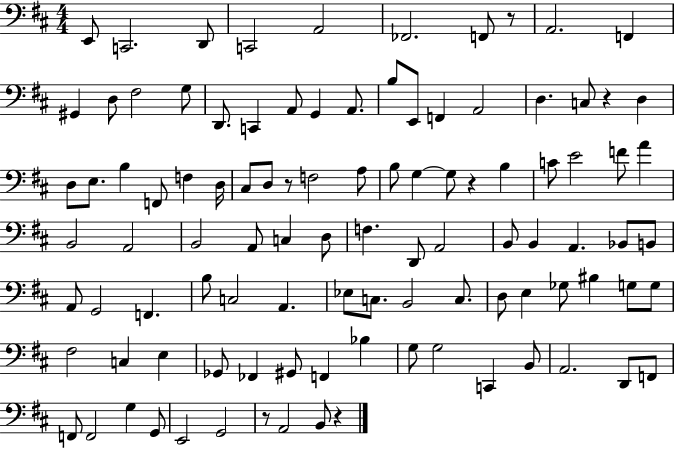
{
  \clef bass
  \numericTimeSignature
  \time 4/4
  \key d \major
  e,8 c,2. d,8 | c,2 a,2 | fes,2. f,8 r8 | a,2. f,4 | \break gis,4 d8 fis2 g8 | d,8. c,4 a,8 g,4 a,8. | b8 e,8 f,4 a,2 | d4. c8 r4 d4 | \break d8 e8. b4 f,8 f4 d16 | cis8 d8 r8 f2 a8 | b8 g4~ g8 r4 b4 | c'8 e'2 f'8 a'4 | \break b,2 a,2 | b,2 a,8 c4 d8 | f4. d,8 a,2 | b,8 b,4 a,4. bes,8 b,8 | \break a,8 g,2 f,4. | b8 c2 a,4. | ees8 c8. b,2 c8. | d8 e4 ges8 bis4 g8 g8 | \break fis2 c4 e4 | ges,8 fes,4 gis,8 f,4 bes4 | g8 g2 c,4 b,8 | a,2. d,8 f,8 | \break f,8 f,2 g4 g,8 | e,2 g,2 | r8 a,2 b,8 r4 | \bar "|."
}